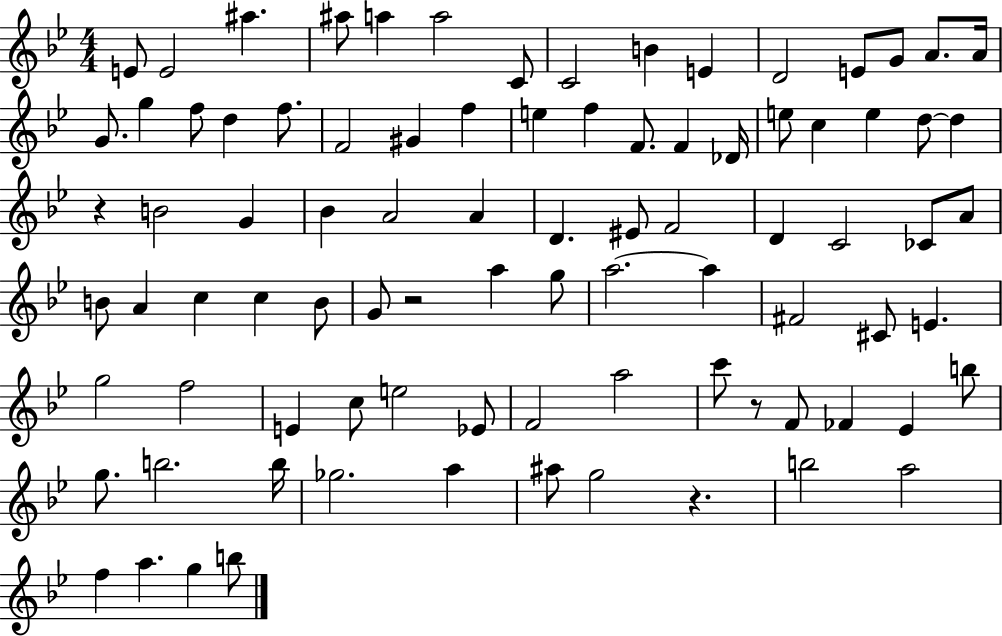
{
  \clef treble
  \numericTimeSignature
  \time 4/4
  \key bes \major
  e'8 e'2 ais''4. | ais''8 a''4 a''2 c'8 | c'2 b'4 e'4 | d'2 e'8 g'8 a'8. a'16 | \break g'8. g''4 f''8 d''4 f''8. | f'2 gis'4 f''4 | e''4 f''4 f'8. f'4 des'16 | e''8 c''4 e''4 d''8~ d''4 | \break r4 b'2 g'4 | bes'4 a'2 a'4 | d'4. eis'8 f'2 | d'4 c'2 ces'8 a'8 | \break b'8 a'4 c''4 c''4 b'8 | g'8 r2 a''4 g''8 | a''2.~ a''4 | fis'2 cis'8 e'4. | \break g''2 f''2 | e'4 c''8 e''2 ees'8 | f'2 a''2 | c'''8 r8 f'8 fes'4 ees'4 b''8 | \break g''8. b''2. b''16 | ges''2. a''4 | ais''8 g''2 r4. | b''2 a''2 | \break f''4 a''4. g''4 b''8 | \bar "|."
}